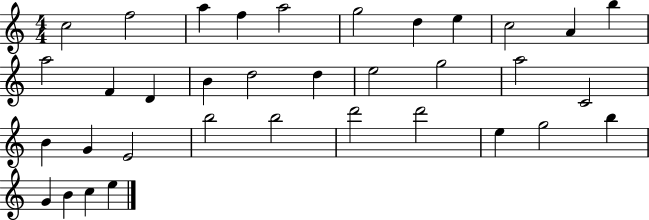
X:1
T:
M:4/4
L:1/8
K:C
c4 f4 | a2 f2 a4 | g4 d2 e2 | c4 A2 b2 |
a4 F2 D2 | B2 d4 d2 | e4 g4 | a4 C4 |
B2 G2 E4 | b4 b4 | d'4 d'4 | e2 g4 b2 |
G2 B2 c2 e2 |]